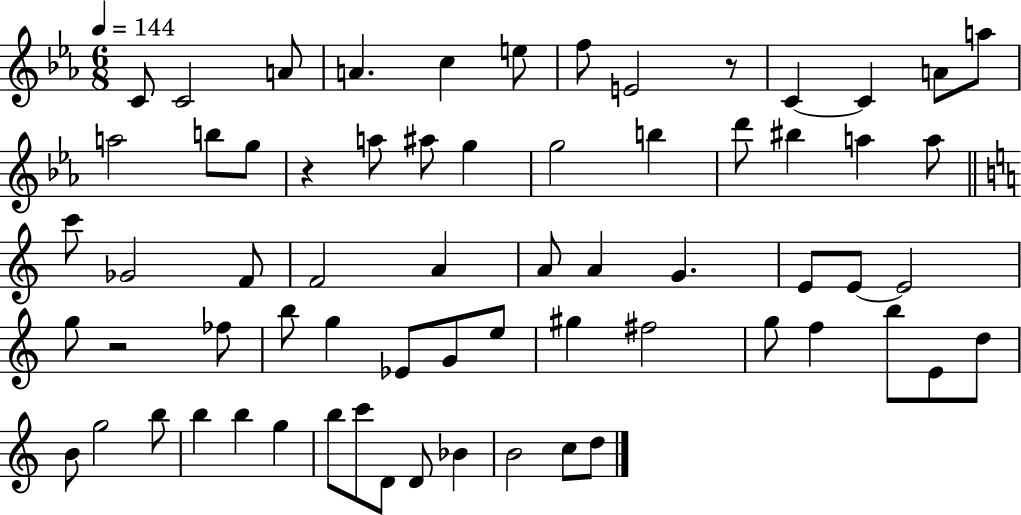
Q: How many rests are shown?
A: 3